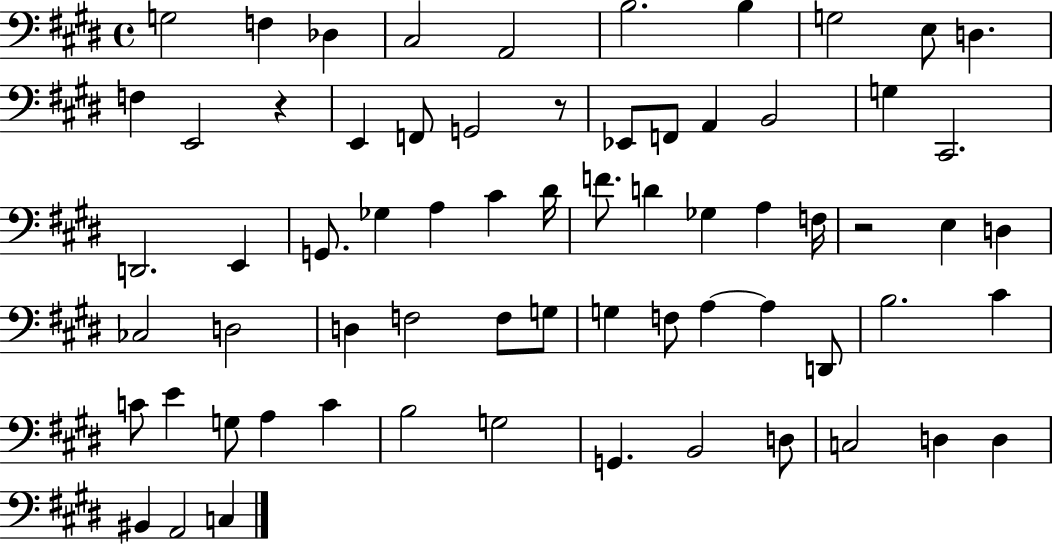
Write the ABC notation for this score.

X:1
T:
M:C
L:1/8
K:E clef=bass
=G,4 =F,2 _D,2 | C,4 A,,4 | B,6 B,2 | =G,4 E, =D,3 |
=F,2 E,,4 z2 | E,,2 =F,, =G,,4 z | _E,, =F,, A,,2 B,,4 | =G,2 C,,6 |
=D,,6 E,,2 | =G,,3/2 _G,2 A,2 C2 D/2 | =F3/2 =D2 _G,2 A,2 =F,/2 | z4 E,2 =D,2 |
_C,4 =D,4 | =D,2 =F,4 =F, =G, | =G,2 =F, A,2- A,2 =D,, | B,6 C2 |
=C E2 =G, A,2 =C2 | B,4 =G,4 | =G,,3 B,,4 =D, | =C,4 =D,2 =D,2 |
^B,,2 A,,4 =C,2 |]